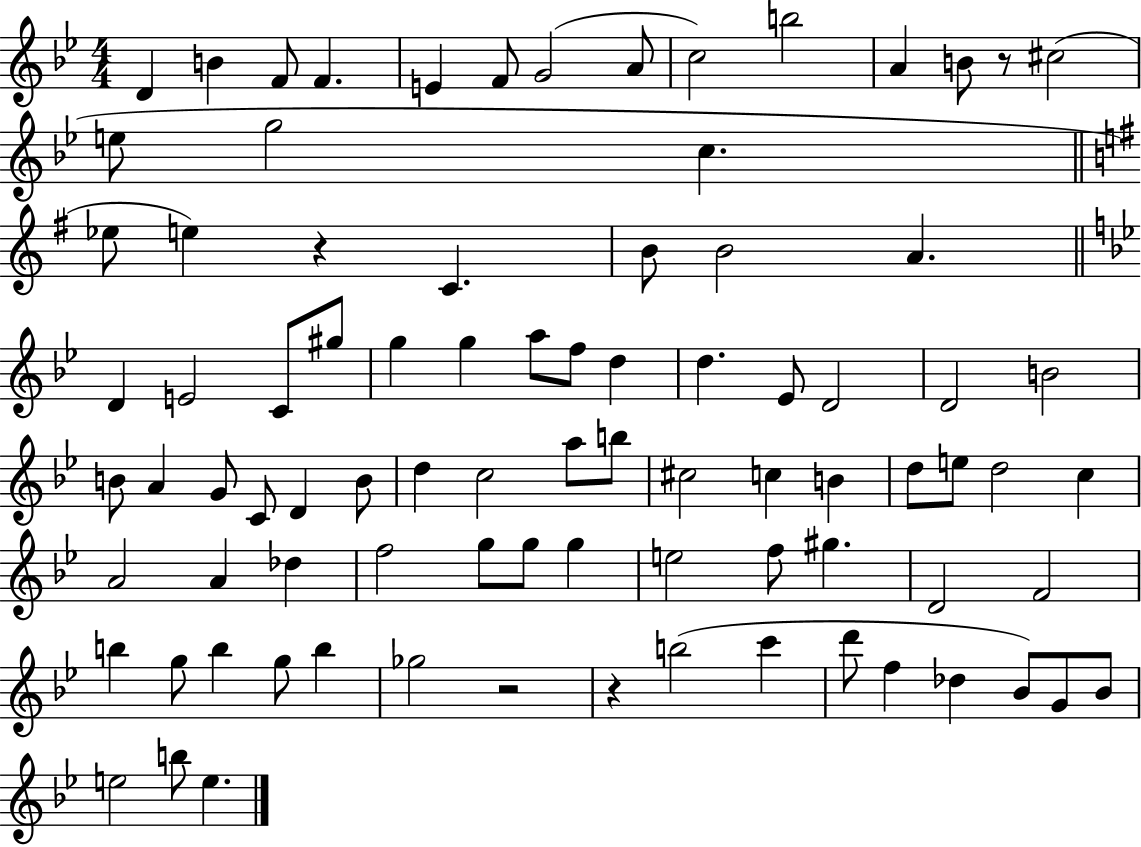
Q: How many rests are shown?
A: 4